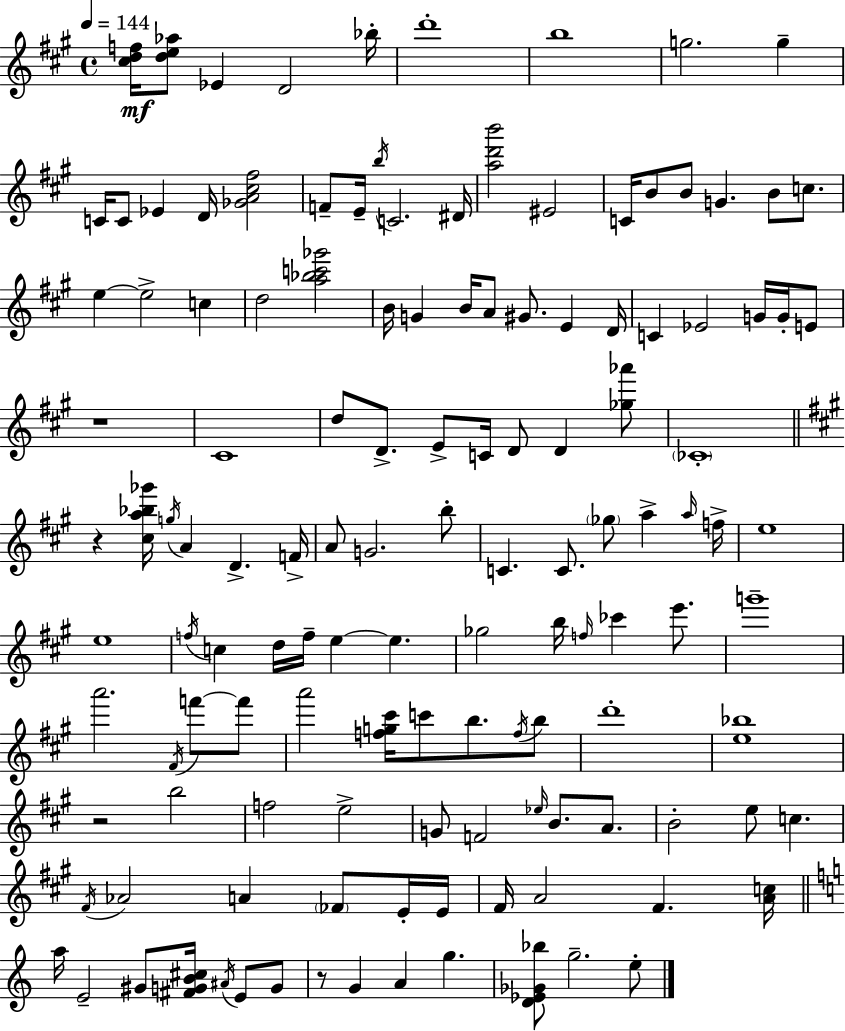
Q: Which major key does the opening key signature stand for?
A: A major